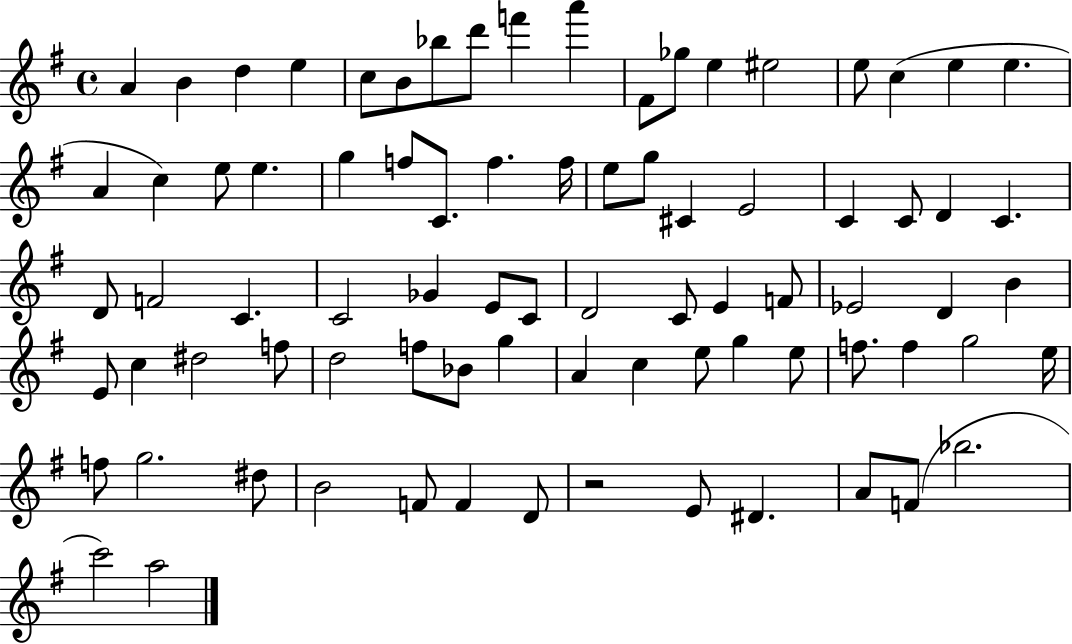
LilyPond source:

{
  \clef treble
  \time 4/4
  \defaultTimeSignature
  \key g \major
  a'4 b'4 d''4 e''4 | c''8 b'8 bes''8 d'''8 f'''4 a'''4 | fis'8 ges''8 e''4 eis''2 | e''8 c''4( e''4 e''4. | \break a'4 c''4) e''8 e''4. | g''4 f''8 c'8. f''4. f''16 | e''8 g''8 cis'4 e'2 | c'4 c'8 d'4 c'4. | \break d'8 f'2 c'4. | c'2 ges'4 e'8 c'8 | d'2 c'8 e'4 f'8 | ees'2 d'4 b'4 | \break e'8 c''4 dis''2 f''8 | d''2 f''8 bes'8 g''4 | a'4 c''4 e''8 g''4 e''8 | f''8. f''4 g''2 e''16 | \break f''8 g''2. dis''8 | b'2 f'8 f'4 d'8 | r2 e'8 dis'4. | a'8 f'8( bes''2. | \break c'''2) a''2 | \bar "|."
}